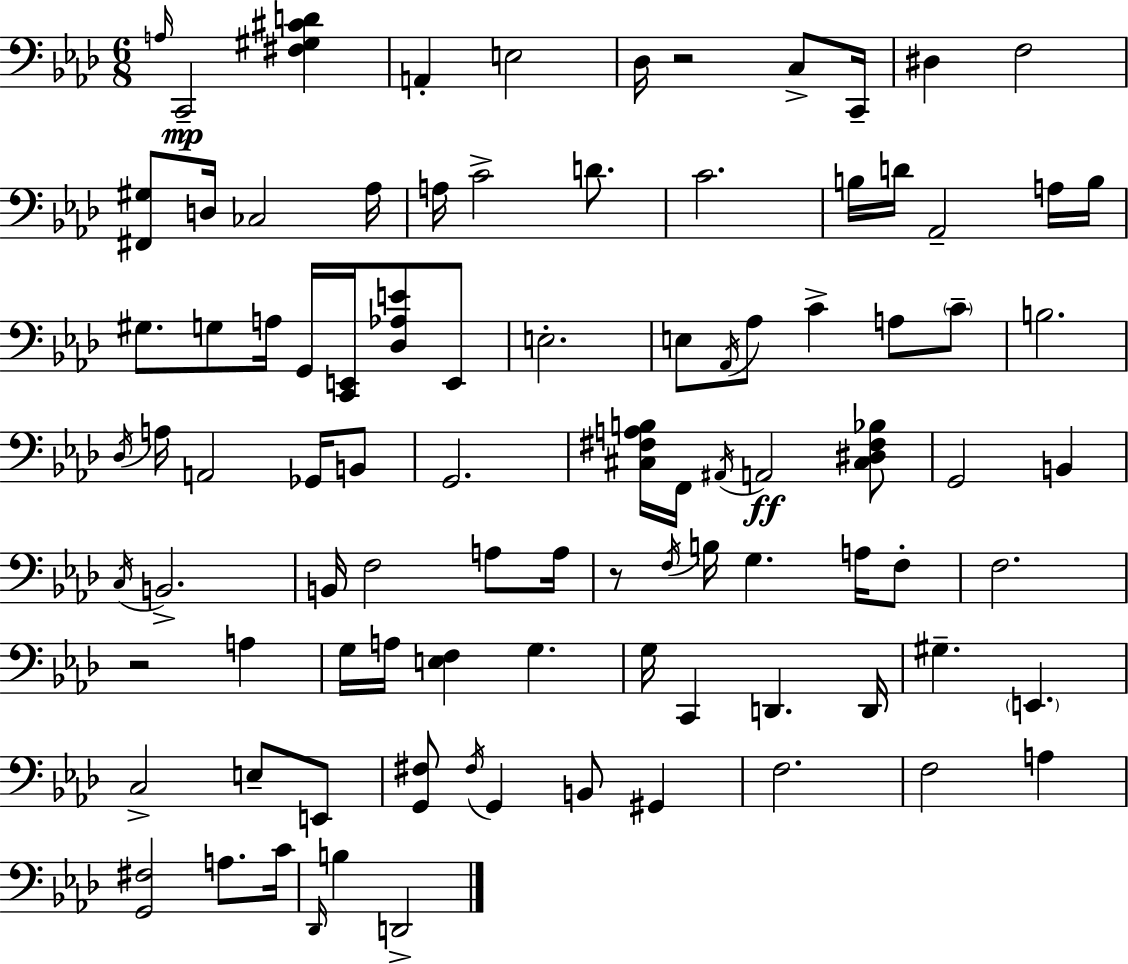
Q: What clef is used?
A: bass